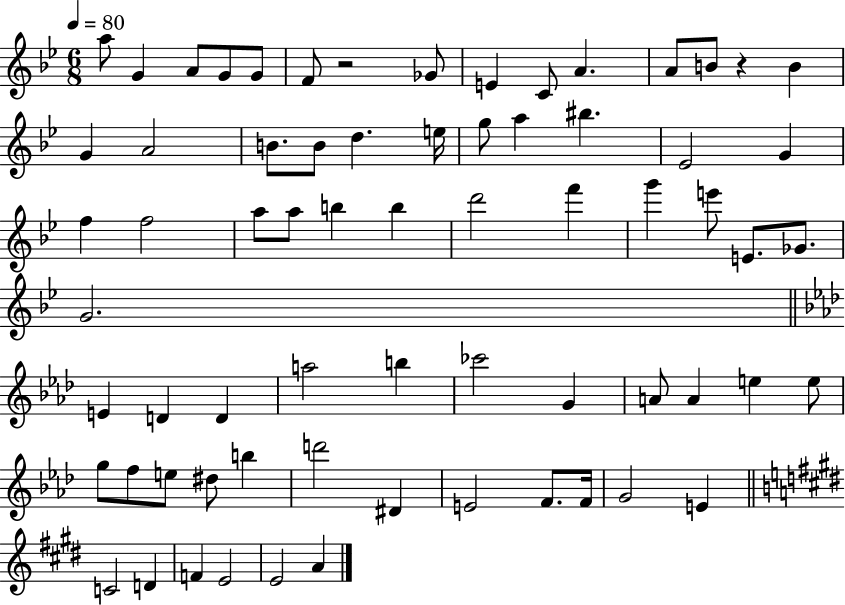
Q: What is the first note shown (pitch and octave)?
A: A5